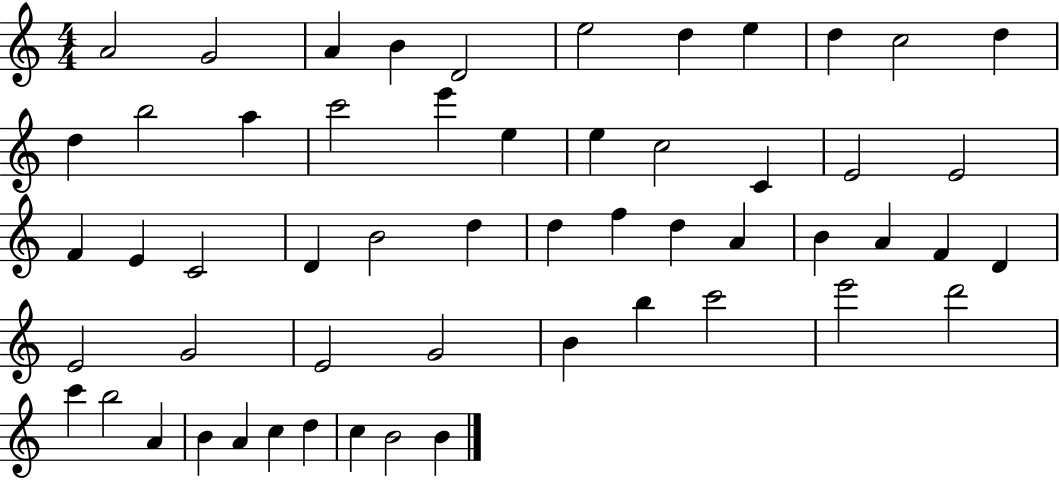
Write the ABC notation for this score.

X:1
T:
M:4/4
L:1/8
K:C
A4 G4 | A2 B2 D4 | e4 d2 e2 | d2 c4 d2 |
d2 b4 a2 | c'4 e'2 e2 | e2 c4 C2 | E4 E4 |
F2 E2 C4 | D2 B4 d2 | d2 f2 d2 A2 | B2 A2 F2 D2 |
E4 G4 | E4 G4 | B2 b2 c'4 | e'4 d'4 |
c'2 b4 A2 | B2 A2 c2 d2 | c2 B4 B2 |]